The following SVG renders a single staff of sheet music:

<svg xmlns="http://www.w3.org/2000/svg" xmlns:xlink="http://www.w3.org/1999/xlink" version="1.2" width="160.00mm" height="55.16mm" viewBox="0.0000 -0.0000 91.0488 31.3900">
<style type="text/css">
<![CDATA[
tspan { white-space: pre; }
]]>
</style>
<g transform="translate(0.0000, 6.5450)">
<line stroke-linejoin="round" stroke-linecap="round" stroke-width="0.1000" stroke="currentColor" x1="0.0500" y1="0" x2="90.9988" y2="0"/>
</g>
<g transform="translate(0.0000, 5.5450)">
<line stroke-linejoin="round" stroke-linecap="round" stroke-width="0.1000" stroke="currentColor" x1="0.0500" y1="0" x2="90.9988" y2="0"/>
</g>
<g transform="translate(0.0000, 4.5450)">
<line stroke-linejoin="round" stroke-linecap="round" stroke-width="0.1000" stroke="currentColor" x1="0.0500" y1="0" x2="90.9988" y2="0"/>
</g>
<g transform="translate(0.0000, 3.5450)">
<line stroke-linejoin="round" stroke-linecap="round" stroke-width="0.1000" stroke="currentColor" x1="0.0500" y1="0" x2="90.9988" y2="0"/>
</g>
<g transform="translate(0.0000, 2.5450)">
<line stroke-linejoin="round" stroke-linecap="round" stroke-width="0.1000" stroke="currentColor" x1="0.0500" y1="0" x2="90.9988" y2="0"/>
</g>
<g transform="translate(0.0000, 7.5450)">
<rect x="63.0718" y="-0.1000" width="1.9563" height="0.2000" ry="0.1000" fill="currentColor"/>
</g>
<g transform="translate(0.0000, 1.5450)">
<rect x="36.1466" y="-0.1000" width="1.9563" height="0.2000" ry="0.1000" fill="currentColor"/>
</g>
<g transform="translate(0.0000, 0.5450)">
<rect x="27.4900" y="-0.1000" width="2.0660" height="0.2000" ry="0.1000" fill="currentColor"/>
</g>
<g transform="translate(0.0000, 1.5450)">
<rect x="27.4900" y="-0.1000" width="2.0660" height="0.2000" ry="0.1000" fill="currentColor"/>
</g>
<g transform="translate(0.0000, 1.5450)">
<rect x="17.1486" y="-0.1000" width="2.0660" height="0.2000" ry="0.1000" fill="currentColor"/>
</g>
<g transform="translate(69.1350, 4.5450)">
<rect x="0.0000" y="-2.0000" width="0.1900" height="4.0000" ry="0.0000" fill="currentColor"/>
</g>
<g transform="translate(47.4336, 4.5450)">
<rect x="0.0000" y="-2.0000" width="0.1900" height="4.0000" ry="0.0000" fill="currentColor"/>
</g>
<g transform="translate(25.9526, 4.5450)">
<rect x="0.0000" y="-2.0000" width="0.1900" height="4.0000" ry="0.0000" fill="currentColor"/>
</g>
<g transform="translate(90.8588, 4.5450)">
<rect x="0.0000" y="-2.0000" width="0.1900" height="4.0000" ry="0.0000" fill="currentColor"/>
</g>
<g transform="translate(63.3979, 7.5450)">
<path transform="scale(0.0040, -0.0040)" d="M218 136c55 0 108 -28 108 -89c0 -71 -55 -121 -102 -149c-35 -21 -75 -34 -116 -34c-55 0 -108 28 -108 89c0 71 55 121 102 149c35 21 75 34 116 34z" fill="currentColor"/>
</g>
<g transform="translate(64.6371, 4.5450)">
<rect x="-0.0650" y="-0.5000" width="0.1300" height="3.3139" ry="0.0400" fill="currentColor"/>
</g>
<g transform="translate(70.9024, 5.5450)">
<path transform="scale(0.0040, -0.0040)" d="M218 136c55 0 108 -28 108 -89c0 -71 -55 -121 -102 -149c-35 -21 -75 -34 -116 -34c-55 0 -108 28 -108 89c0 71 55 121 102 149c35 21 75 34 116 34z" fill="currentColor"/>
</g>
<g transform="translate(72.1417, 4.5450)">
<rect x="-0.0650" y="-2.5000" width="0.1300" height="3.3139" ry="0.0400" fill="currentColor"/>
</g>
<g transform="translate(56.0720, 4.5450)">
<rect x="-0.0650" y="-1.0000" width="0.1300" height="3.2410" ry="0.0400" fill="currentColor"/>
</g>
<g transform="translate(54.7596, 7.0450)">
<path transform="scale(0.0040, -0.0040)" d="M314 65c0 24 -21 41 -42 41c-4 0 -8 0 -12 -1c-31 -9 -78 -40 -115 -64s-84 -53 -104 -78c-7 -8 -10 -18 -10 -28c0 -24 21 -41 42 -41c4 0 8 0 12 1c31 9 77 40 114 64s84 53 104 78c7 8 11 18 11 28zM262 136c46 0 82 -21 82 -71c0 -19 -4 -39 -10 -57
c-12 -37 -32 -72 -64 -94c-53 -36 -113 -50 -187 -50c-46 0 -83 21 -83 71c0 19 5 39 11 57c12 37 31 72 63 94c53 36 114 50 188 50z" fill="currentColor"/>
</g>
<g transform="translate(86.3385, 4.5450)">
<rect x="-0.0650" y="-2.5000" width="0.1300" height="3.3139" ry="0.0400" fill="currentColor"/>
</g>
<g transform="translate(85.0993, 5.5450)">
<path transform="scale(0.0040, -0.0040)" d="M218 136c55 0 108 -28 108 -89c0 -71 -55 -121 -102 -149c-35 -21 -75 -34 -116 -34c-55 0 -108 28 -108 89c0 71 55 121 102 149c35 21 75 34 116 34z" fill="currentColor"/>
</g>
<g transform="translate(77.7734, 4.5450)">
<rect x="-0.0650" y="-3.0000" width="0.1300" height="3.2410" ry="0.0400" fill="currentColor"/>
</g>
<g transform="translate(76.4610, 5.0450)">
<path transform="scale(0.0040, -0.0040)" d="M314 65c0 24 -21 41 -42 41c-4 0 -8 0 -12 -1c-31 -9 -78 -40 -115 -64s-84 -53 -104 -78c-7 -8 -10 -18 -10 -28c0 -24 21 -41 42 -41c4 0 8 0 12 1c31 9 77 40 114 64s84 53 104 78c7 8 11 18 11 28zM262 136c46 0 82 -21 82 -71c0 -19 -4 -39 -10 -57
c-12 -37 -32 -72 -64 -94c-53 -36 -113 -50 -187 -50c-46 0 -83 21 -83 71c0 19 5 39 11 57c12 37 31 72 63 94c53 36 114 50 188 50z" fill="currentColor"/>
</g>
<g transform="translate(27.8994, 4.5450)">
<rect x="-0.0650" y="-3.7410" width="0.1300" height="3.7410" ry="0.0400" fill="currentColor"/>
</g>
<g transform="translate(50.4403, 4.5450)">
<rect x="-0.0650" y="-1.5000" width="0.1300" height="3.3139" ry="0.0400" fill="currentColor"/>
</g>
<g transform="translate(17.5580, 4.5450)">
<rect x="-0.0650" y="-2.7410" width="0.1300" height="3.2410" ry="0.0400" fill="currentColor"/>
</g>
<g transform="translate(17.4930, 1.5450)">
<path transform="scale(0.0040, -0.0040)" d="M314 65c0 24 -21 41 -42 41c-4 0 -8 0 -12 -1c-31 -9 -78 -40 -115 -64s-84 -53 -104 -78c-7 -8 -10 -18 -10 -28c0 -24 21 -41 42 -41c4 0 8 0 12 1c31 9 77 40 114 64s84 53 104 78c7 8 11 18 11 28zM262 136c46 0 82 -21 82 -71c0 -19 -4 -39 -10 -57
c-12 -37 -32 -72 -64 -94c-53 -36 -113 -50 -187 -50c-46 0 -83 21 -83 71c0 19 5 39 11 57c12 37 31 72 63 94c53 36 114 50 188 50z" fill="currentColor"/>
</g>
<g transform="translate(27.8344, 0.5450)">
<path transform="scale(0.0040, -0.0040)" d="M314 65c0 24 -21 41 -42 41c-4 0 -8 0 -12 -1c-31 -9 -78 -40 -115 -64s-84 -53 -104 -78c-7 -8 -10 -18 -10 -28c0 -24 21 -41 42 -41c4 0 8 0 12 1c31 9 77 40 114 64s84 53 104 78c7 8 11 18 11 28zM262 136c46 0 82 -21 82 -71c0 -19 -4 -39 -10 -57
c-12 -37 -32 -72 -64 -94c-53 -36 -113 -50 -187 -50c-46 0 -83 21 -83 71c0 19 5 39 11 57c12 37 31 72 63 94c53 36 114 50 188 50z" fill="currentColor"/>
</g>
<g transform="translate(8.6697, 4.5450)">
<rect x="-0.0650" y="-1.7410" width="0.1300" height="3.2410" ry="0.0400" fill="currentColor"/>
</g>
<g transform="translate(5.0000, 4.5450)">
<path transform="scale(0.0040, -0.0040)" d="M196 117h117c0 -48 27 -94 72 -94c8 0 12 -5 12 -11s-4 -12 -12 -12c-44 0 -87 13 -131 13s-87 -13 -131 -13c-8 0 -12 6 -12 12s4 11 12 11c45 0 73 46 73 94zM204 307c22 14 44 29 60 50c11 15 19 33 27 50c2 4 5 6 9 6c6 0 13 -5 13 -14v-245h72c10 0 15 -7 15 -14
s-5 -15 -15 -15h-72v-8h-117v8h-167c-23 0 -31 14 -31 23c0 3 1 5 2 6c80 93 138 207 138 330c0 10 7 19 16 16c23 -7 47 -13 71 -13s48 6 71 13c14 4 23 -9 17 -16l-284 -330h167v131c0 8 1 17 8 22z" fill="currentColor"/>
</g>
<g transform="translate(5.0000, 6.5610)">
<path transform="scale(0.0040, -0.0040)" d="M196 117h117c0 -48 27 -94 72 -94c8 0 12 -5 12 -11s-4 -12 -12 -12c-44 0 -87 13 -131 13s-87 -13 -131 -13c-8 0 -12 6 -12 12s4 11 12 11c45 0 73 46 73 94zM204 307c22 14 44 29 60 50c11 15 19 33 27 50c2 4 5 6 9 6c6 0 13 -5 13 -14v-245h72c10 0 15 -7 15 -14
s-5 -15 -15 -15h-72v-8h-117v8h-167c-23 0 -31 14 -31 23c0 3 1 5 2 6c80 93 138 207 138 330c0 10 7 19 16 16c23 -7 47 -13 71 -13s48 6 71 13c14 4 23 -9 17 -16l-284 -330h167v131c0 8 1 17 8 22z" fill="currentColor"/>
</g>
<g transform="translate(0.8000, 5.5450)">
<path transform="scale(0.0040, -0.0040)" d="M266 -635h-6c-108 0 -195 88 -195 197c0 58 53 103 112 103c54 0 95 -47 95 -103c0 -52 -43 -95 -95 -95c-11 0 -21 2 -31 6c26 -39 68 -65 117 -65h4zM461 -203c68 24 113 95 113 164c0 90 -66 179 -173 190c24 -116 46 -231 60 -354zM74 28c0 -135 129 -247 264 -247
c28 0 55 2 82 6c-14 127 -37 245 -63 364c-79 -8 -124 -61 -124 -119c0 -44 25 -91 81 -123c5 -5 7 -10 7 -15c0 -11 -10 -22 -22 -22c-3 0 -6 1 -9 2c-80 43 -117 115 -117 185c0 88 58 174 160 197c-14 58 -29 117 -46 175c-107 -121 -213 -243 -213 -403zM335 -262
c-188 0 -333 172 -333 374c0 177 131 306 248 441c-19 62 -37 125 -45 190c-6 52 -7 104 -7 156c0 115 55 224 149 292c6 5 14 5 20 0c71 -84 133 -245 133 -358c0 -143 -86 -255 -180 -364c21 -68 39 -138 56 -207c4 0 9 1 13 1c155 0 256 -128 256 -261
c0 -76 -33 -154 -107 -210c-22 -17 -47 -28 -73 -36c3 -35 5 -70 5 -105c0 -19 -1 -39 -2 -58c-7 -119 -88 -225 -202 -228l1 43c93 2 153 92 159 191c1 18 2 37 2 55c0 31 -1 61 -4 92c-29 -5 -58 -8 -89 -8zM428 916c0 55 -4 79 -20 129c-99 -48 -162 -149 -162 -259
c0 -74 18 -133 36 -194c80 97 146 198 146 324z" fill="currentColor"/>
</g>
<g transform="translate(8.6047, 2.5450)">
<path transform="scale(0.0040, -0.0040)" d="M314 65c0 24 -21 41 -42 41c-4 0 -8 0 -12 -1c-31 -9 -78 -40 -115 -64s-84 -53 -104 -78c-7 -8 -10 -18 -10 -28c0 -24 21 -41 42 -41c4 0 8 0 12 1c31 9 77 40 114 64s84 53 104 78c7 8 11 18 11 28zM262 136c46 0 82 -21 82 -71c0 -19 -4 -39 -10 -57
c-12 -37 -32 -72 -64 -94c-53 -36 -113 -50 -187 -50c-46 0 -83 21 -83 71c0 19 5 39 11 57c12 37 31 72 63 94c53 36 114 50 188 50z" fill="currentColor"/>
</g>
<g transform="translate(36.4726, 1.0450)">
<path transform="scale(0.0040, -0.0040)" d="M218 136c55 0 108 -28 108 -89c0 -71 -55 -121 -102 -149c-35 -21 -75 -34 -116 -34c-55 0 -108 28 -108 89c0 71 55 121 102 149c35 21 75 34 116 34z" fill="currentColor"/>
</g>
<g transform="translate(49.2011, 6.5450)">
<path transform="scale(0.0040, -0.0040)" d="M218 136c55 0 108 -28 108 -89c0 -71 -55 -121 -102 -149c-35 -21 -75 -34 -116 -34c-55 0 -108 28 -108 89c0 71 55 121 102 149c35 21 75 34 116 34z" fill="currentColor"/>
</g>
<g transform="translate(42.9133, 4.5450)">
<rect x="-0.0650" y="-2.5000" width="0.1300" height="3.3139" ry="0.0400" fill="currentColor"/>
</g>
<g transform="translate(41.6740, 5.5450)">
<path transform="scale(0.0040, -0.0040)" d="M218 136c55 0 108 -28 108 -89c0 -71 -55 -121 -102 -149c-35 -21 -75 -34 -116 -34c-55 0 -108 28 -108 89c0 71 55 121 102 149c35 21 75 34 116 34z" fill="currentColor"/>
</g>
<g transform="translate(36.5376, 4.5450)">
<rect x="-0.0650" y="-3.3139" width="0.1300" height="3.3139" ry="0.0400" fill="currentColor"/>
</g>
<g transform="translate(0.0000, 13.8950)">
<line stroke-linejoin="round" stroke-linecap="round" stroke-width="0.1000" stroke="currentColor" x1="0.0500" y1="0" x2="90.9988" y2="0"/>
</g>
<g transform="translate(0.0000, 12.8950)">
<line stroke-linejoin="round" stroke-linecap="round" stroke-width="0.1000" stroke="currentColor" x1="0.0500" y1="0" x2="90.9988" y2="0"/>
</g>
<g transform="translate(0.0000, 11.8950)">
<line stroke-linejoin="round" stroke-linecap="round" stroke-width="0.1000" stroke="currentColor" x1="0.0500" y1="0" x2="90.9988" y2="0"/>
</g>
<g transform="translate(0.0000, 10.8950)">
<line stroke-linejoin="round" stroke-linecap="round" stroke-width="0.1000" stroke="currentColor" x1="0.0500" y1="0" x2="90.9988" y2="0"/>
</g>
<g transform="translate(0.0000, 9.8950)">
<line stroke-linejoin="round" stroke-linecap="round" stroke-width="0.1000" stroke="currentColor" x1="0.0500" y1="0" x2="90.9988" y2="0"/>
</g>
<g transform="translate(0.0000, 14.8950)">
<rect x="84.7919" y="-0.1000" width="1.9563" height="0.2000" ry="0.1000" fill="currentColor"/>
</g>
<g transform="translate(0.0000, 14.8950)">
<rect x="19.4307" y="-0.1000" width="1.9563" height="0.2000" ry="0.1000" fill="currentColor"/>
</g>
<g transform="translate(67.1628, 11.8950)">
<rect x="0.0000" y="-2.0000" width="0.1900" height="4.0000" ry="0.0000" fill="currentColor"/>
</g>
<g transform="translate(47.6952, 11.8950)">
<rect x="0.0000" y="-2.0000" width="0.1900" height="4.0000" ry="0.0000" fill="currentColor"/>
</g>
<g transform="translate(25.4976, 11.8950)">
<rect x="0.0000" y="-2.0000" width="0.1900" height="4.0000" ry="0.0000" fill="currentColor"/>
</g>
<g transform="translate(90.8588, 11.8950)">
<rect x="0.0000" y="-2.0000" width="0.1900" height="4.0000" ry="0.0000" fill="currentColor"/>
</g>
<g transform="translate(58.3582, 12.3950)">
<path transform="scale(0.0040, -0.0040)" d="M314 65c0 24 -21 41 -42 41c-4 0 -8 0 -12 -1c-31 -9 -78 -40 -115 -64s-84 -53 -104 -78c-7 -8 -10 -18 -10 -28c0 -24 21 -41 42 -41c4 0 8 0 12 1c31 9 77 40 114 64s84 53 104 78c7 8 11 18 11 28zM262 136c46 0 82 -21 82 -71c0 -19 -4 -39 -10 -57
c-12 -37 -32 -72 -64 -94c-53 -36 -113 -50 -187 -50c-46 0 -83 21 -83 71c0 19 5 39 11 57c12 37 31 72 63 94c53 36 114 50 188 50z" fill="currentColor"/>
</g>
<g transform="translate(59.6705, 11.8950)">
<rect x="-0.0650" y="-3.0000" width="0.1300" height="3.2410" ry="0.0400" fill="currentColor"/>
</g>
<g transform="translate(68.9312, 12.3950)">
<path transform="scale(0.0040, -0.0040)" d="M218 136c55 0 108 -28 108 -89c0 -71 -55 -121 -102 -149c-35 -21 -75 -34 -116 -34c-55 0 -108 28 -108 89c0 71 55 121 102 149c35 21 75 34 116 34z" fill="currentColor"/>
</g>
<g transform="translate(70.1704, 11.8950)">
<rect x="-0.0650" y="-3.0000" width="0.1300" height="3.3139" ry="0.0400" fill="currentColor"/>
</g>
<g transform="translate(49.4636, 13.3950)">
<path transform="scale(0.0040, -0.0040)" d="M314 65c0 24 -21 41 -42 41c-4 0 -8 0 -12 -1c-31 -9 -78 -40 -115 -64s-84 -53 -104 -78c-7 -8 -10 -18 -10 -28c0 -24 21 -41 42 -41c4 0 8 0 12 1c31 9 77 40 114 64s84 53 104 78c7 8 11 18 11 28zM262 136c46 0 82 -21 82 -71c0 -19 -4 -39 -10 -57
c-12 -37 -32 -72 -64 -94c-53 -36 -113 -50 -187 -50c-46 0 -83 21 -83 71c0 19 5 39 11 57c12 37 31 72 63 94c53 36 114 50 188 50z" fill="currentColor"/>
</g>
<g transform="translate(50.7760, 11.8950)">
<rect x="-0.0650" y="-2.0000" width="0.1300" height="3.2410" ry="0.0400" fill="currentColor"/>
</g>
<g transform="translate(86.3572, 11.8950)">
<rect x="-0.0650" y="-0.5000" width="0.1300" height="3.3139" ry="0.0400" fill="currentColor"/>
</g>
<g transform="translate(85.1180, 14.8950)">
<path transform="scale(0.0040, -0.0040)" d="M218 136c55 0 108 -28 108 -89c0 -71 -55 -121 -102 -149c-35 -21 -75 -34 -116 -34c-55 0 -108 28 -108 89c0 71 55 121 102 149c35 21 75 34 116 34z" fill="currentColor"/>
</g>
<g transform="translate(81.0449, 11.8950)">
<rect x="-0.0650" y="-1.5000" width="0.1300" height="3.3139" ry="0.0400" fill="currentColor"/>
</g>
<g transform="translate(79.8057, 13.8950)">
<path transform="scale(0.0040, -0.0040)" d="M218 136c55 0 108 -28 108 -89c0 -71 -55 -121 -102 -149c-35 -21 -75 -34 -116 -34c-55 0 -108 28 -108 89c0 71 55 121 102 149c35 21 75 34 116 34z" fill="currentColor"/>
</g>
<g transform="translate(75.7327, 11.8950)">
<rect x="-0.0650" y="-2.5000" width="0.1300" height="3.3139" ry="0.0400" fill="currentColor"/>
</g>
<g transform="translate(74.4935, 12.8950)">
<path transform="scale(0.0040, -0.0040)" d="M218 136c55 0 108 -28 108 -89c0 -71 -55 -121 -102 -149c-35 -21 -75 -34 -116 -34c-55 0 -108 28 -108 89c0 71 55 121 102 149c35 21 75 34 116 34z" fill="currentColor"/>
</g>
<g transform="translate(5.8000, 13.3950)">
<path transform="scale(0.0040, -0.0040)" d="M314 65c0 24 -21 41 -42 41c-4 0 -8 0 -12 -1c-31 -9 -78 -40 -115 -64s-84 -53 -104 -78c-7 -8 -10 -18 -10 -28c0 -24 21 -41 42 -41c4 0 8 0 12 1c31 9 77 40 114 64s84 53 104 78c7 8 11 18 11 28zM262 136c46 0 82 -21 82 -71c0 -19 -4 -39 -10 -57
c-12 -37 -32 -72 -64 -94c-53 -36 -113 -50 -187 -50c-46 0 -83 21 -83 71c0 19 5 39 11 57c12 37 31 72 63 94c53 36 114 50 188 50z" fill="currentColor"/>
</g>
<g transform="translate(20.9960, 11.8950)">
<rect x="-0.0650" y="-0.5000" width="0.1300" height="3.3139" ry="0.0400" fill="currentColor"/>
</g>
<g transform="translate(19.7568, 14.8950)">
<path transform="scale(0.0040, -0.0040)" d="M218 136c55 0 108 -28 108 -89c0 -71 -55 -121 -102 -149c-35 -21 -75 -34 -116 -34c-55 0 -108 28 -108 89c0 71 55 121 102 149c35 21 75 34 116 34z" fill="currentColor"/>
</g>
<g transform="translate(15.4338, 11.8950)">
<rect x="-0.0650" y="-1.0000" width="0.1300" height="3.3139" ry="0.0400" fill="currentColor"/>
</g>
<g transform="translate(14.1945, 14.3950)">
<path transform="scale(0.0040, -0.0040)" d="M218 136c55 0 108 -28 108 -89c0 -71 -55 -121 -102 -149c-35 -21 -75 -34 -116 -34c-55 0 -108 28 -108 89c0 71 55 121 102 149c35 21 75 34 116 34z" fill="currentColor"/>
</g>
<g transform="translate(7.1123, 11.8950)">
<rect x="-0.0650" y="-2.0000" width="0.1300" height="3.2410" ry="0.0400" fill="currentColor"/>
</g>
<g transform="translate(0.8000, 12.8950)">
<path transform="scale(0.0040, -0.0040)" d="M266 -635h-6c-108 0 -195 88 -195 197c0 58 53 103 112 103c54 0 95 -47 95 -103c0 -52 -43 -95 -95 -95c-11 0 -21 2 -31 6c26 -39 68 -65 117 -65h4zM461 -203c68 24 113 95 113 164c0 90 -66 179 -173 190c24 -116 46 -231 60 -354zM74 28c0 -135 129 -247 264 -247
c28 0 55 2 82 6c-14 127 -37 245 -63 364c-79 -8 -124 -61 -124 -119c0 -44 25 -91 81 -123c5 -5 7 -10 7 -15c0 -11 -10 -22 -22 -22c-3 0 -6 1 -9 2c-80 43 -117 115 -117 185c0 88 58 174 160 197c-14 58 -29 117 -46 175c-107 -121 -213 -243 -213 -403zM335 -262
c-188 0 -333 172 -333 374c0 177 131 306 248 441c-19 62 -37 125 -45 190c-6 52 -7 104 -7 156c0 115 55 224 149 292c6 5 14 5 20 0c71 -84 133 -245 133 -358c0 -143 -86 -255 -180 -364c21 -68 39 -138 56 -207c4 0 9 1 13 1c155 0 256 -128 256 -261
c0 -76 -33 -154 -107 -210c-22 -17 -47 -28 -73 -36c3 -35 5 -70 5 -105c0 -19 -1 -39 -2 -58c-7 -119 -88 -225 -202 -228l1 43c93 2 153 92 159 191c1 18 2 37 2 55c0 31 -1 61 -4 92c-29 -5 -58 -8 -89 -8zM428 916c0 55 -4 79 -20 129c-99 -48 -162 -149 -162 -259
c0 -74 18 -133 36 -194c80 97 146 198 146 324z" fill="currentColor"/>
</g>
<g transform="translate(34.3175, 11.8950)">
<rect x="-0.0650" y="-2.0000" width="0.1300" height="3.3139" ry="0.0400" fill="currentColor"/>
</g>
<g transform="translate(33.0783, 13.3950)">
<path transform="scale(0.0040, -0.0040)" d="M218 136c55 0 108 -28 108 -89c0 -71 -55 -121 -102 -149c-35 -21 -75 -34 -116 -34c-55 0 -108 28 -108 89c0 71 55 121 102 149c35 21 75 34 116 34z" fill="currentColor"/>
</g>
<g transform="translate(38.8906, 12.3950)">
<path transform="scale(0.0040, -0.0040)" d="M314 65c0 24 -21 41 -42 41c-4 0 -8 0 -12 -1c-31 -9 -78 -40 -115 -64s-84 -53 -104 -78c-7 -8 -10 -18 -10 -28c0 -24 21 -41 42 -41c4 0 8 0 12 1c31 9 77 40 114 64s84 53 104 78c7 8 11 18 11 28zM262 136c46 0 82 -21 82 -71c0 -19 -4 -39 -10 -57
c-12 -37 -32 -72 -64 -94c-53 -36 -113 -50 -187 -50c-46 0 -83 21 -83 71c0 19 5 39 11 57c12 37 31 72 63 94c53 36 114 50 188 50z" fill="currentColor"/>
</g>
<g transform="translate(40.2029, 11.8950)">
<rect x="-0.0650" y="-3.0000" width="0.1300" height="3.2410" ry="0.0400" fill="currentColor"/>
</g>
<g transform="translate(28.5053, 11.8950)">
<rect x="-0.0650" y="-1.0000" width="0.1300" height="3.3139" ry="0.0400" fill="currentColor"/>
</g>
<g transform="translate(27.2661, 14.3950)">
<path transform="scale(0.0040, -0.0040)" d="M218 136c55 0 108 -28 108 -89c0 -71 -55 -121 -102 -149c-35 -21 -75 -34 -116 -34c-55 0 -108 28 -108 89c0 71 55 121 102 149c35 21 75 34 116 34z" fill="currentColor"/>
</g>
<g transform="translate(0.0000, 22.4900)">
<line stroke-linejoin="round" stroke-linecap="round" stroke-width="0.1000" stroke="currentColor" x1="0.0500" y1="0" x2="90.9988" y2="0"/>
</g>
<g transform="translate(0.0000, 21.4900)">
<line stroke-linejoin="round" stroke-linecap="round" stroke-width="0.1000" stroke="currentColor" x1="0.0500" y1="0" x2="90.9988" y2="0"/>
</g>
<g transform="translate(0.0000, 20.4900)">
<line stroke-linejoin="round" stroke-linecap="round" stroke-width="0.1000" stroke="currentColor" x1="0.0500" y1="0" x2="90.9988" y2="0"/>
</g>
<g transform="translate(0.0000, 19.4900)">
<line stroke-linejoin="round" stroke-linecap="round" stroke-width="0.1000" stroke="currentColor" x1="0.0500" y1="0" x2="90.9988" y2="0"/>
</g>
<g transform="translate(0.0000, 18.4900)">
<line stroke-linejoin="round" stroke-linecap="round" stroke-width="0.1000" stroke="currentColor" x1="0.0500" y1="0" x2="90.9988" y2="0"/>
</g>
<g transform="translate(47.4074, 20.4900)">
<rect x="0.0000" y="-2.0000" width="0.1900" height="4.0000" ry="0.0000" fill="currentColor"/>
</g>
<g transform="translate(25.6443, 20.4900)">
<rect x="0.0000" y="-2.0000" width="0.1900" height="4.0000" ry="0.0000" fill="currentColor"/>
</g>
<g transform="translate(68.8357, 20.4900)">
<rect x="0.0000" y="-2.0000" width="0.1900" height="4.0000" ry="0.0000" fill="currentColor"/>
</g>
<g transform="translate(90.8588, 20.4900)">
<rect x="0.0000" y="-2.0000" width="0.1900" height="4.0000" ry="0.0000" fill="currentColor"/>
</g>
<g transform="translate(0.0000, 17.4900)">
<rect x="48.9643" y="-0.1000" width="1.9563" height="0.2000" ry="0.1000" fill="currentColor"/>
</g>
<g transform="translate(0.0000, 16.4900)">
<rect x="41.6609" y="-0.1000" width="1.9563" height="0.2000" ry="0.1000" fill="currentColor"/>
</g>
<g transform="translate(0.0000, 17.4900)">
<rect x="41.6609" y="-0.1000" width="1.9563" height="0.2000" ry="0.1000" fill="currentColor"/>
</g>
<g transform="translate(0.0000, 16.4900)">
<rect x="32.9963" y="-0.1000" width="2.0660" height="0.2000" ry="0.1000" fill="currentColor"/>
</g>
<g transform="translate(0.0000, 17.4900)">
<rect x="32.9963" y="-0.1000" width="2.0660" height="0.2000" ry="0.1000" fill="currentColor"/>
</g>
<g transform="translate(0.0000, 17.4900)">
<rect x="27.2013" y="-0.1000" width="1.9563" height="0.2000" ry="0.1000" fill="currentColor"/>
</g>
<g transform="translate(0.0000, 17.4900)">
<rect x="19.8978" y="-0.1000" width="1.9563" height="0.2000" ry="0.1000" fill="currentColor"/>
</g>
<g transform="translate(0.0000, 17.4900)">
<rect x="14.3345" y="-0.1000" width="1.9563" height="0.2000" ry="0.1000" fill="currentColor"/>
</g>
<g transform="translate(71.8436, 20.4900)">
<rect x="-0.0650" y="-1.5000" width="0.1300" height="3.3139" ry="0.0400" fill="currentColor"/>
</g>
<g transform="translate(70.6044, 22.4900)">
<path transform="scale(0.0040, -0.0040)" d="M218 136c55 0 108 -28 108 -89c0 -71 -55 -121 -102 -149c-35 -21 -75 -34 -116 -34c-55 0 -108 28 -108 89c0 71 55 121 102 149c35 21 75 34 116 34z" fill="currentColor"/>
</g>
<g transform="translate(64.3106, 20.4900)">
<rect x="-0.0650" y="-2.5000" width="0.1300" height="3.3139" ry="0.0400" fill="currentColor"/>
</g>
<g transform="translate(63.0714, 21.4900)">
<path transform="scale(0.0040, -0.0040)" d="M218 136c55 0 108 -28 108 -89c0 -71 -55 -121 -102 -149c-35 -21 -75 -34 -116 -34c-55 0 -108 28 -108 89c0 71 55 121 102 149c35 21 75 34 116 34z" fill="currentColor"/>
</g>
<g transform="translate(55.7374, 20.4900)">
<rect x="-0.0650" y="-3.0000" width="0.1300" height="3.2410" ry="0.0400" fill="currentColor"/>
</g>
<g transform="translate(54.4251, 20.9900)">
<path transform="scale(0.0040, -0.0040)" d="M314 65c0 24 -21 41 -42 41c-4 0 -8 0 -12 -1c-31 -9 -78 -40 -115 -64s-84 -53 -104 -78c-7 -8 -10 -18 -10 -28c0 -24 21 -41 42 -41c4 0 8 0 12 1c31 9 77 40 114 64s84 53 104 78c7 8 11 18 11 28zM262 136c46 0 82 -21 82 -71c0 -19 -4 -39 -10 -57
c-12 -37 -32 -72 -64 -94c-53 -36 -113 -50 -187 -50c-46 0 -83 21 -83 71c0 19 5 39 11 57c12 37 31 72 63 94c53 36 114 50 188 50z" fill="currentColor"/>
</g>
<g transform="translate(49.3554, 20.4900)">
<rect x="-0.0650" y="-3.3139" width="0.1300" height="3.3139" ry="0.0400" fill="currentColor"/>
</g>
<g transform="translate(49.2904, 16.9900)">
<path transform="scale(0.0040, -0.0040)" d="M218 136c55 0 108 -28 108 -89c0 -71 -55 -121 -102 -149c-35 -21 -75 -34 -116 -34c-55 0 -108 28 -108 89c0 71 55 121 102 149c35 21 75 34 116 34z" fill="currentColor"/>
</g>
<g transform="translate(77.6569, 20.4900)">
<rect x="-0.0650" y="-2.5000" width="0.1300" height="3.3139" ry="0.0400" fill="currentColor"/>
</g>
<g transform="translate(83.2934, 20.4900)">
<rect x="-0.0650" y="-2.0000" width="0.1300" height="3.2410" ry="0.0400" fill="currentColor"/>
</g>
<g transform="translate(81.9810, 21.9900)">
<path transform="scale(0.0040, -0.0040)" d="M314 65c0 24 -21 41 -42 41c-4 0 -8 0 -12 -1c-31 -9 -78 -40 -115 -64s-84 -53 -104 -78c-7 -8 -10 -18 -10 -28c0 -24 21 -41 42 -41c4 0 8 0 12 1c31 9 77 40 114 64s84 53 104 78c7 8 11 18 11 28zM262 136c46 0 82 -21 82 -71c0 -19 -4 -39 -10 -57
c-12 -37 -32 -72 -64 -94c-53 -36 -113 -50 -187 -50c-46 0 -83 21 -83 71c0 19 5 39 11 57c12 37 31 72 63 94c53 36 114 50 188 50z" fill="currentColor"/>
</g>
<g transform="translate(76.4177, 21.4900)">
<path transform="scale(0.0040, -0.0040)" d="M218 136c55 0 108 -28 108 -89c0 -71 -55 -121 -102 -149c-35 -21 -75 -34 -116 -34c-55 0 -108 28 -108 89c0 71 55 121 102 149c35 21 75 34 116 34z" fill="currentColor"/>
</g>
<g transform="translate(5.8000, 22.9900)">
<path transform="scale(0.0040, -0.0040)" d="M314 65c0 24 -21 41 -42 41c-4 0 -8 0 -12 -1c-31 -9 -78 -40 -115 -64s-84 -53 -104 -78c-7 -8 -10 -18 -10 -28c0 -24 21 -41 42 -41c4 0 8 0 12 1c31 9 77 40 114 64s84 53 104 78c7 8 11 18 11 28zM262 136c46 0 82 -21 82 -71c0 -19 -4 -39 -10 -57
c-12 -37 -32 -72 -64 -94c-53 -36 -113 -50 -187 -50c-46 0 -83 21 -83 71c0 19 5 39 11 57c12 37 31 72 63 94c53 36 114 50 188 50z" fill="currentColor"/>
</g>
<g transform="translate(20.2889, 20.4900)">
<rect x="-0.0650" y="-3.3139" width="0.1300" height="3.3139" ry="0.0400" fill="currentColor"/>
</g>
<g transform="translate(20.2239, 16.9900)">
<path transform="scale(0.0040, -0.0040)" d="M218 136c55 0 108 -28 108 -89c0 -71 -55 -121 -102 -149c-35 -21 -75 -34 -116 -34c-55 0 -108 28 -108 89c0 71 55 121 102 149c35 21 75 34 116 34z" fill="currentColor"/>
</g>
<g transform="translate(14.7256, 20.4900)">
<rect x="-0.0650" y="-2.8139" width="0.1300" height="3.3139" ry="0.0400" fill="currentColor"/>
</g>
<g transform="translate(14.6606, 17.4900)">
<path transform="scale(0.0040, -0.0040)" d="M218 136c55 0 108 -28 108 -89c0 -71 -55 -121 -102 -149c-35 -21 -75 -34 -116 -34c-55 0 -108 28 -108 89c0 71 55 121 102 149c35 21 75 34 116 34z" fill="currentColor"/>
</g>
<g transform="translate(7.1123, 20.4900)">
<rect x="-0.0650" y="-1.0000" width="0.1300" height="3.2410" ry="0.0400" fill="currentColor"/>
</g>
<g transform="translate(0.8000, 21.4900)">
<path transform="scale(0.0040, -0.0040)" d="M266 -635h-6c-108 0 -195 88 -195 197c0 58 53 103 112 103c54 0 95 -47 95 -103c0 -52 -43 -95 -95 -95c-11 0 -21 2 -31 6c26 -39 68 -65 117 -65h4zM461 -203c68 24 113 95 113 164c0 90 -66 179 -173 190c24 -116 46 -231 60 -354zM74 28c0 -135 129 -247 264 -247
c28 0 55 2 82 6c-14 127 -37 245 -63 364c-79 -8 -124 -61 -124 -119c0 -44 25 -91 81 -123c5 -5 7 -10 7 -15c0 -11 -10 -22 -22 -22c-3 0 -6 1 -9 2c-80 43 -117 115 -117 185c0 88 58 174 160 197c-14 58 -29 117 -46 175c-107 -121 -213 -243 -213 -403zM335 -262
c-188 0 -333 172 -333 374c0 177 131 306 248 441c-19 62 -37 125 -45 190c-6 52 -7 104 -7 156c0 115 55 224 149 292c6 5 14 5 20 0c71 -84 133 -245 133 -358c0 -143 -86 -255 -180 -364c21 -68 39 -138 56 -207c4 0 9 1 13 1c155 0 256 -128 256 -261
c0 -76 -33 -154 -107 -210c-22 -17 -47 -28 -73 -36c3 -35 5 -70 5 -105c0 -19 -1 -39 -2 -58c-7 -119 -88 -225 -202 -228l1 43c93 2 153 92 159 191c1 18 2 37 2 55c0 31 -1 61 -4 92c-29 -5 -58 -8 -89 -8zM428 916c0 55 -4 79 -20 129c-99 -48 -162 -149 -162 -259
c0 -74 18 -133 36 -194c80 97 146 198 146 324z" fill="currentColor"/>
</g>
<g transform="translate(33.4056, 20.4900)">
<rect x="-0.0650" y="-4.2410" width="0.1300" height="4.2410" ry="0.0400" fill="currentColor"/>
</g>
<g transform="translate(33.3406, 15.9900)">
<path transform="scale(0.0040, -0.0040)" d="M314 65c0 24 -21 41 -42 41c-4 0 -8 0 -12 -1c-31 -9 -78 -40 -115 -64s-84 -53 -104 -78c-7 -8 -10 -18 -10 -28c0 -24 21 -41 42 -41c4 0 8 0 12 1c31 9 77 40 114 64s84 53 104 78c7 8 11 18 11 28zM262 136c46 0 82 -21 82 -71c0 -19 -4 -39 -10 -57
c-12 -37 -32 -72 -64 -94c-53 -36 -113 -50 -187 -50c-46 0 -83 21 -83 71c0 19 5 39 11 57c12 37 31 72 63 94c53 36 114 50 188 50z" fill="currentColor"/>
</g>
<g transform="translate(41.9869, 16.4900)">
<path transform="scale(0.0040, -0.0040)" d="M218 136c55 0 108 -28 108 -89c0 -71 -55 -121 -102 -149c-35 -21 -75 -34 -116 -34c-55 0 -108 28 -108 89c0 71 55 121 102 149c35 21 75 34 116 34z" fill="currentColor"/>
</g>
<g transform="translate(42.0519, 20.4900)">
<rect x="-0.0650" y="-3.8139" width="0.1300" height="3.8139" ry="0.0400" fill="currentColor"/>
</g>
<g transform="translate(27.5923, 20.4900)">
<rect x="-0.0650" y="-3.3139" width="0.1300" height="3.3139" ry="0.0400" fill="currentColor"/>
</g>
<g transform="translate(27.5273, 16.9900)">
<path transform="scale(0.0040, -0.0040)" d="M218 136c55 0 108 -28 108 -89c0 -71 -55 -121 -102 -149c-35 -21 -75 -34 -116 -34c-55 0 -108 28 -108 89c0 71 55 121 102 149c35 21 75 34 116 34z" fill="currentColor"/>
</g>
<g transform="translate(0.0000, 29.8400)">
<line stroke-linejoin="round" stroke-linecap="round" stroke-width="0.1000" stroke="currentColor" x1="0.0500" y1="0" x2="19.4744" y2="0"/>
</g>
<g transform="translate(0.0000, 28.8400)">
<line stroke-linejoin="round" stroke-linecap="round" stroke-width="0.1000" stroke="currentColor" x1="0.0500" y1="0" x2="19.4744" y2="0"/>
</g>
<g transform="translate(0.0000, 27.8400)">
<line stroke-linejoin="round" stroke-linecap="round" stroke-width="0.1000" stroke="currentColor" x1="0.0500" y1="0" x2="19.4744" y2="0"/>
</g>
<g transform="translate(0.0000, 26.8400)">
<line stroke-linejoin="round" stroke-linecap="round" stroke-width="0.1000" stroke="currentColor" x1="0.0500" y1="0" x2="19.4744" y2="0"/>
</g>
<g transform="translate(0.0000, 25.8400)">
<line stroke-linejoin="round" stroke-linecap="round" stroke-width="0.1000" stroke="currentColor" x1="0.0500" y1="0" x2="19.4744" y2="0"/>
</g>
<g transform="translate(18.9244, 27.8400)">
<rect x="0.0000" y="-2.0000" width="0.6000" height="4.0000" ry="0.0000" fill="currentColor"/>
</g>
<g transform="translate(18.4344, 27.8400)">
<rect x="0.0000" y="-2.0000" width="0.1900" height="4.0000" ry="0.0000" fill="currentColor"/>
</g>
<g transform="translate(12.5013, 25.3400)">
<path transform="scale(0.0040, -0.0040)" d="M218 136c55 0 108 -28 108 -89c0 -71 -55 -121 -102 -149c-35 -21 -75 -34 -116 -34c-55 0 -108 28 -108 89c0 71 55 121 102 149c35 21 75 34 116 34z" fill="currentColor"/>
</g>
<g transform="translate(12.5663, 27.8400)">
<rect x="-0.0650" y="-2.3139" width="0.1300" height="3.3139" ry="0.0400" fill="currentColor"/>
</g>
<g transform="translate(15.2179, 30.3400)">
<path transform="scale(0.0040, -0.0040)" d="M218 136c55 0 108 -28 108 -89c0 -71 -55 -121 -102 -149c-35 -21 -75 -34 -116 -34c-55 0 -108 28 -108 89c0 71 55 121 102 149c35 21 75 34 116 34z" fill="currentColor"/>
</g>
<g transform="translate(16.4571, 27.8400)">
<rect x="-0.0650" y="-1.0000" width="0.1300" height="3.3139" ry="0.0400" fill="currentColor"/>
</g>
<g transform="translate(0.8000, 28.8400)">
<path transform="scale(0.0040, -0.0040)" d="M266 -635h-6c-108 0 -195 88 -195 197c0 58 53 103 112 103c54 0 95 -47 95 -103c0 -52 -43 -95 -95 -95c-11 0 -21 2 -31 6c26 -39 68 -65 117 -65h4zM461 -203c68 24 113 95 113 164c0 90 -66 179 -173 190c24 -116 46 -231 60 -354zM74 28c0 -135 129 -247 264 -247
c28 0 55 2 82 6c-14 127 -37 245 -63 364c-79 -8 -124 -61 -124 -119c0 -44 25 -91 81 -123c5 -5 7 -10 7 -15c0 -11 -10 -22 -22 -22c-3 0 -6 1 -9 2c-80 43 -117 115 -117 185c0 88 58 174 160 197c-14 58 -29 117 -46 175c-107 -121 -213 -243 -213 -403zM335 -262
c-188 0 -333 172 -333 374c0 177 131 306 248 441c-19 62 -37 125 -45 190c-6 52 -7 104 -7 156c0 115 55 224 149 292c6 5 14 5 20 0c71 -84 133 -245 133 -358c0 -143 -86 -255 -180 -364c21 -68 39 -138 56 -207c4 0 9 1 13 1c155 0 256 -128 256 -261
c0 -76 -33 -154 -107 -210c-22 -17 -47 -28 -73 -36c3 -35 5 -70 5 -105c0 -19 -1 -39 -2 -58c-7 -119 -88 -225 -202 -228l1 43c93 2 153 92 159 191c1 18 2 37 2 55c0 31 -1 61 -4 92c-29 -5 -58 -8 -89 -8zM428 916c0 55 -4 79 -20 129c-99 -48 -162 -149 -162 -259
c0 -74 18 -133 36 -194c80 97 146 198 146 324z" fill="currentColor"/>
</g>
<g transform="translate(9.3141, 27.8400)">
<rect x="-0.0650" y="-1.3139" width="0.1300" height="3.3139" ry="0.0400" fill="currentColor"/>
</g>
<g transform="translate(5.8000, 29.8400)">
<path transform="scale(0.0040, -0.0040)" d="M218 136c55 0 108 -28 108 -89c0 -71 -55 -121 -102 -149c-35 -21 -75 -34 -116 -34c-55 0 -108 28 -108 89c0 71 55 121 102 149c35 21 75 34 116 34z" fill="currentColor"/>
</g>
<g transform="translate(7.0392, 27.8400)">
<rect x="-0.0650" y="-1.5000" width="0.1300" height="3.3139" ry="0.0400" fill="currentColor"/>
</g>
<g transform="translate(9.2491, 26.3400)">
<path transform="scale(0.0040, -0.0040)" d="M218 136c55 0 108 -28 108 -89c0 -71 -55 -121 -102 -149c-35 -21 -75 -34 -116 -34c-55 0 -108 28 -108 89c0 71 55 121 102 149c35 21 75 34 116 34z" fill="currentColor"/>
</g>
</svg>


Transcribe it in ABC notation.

X:1
T:
M:4/4
L:1/8
K:C
f4 a4 | c'4 b2 G2 | E2 D4 C2 | G2 A4 G2 |
F4 D2 C2 | D2 F2 A4 | F4 A4 | A2 G2 E2 C2 |
D4 a2 b2 | b2 d'4 c'2 | b2 A4 G2 | E2 G2 F4 |
E2 e2 g2 D2 |]